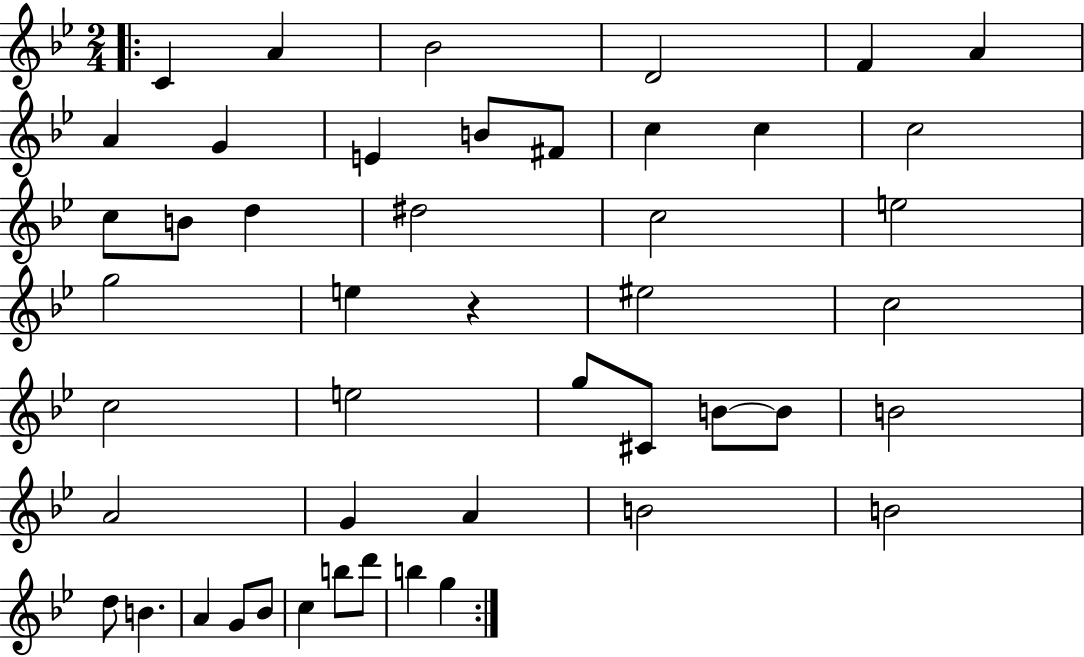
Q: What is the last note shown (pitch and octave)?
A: G5